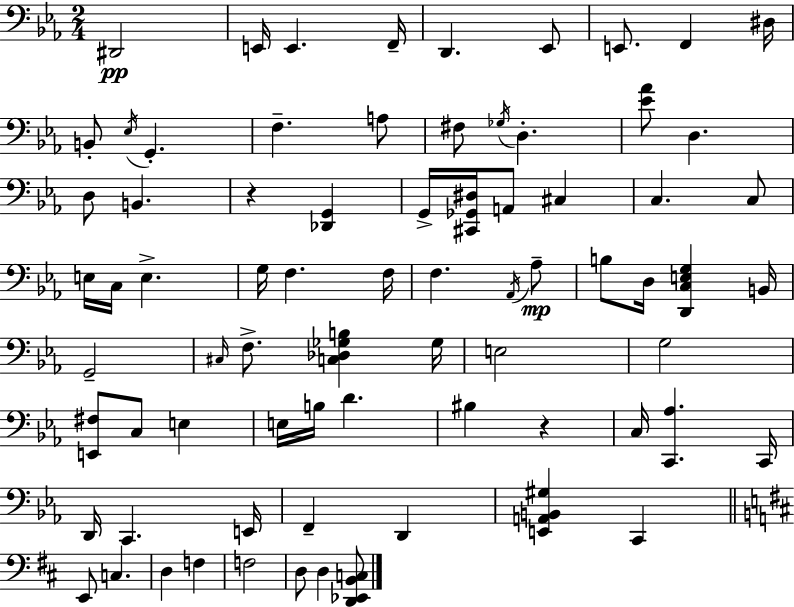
X:1
T:
M:2/4
L:1/8
K:Eb clef=bass
!pp!^D,,4 | =E,,/2 =E,,3 !tenuto!F,,/2 | D,,3 E,, | =E,,3/2 F,,2 ^D,/2 |
.=B,, {/E,/2} .G,,3 | !tenuto!F,3 =A, | ^F, {/_G,/2} .D,3 | [EA] D,3 |
D, =B,,3 | z2 [_D,,G,,]2 | !accent!G,,/2 [^C,,_G,,^D,]/2 =A,, ^C,2 | C,3 C, |
=E,/2 C,/2 !accent!=E,3 | G,/2 F,3 F,/2 | F,3 {/A,,/2} !mp!!tenuto!A, | =B, D,/2 [D,,C,=E,G,]2 =B,,/2 |
!tenuto!G,,4 | {^C,/2} !accent!F,3/2 [=C,_D,_G,=B,]2 _G,/2 | =E,4 | G,4 |
[=E,,^F,] C, =E,2 | =E,/2 =B,/2 D3 | ^B,2 z2 | C,/2 [C,,A,]3 C,,/2 |
D,,/2 C,,3 =E,,/2 | !tenuto!F,,2 D,,2 | [=E,,=A,,=B,,^G,]2 C,,2 ||
K:D clef=bass
E,, =C,3 | D,2 =F,2 | =F,4 | D, D,2 [D,,_E,,B,,=C,] |]